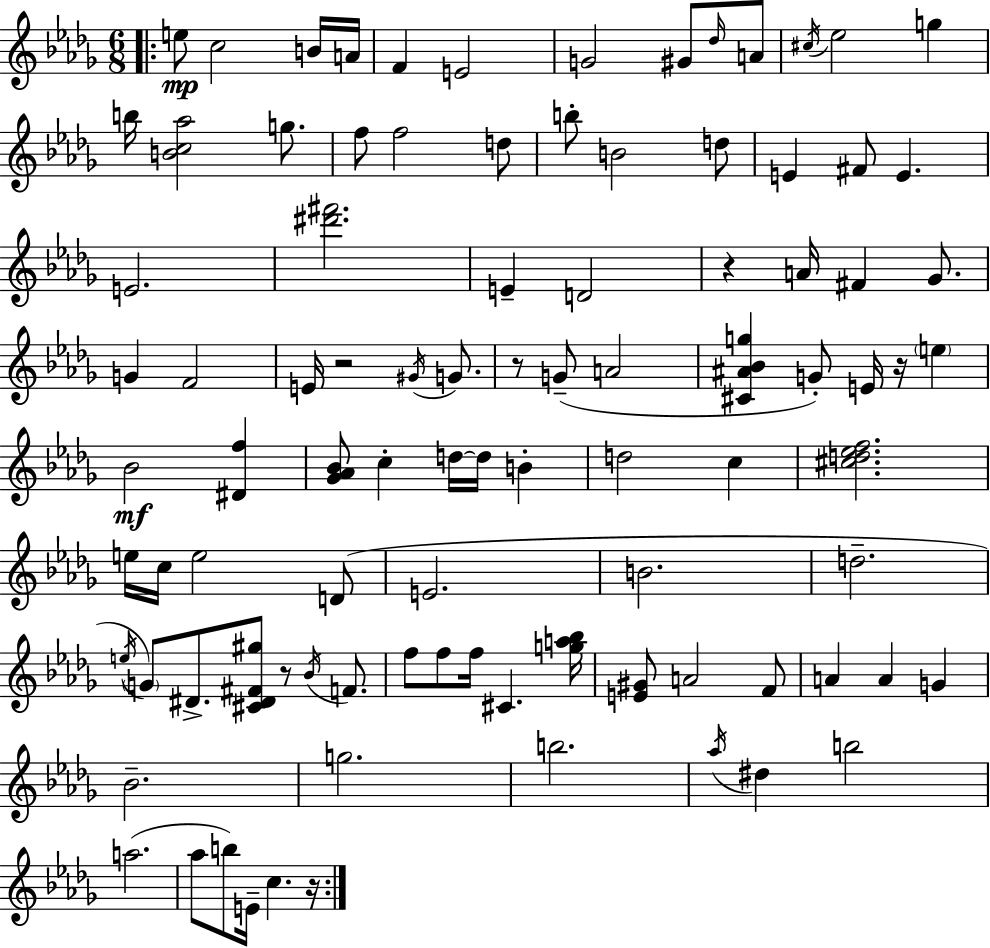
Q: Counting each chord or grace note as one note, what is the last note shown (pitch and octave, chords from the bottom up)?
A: C5